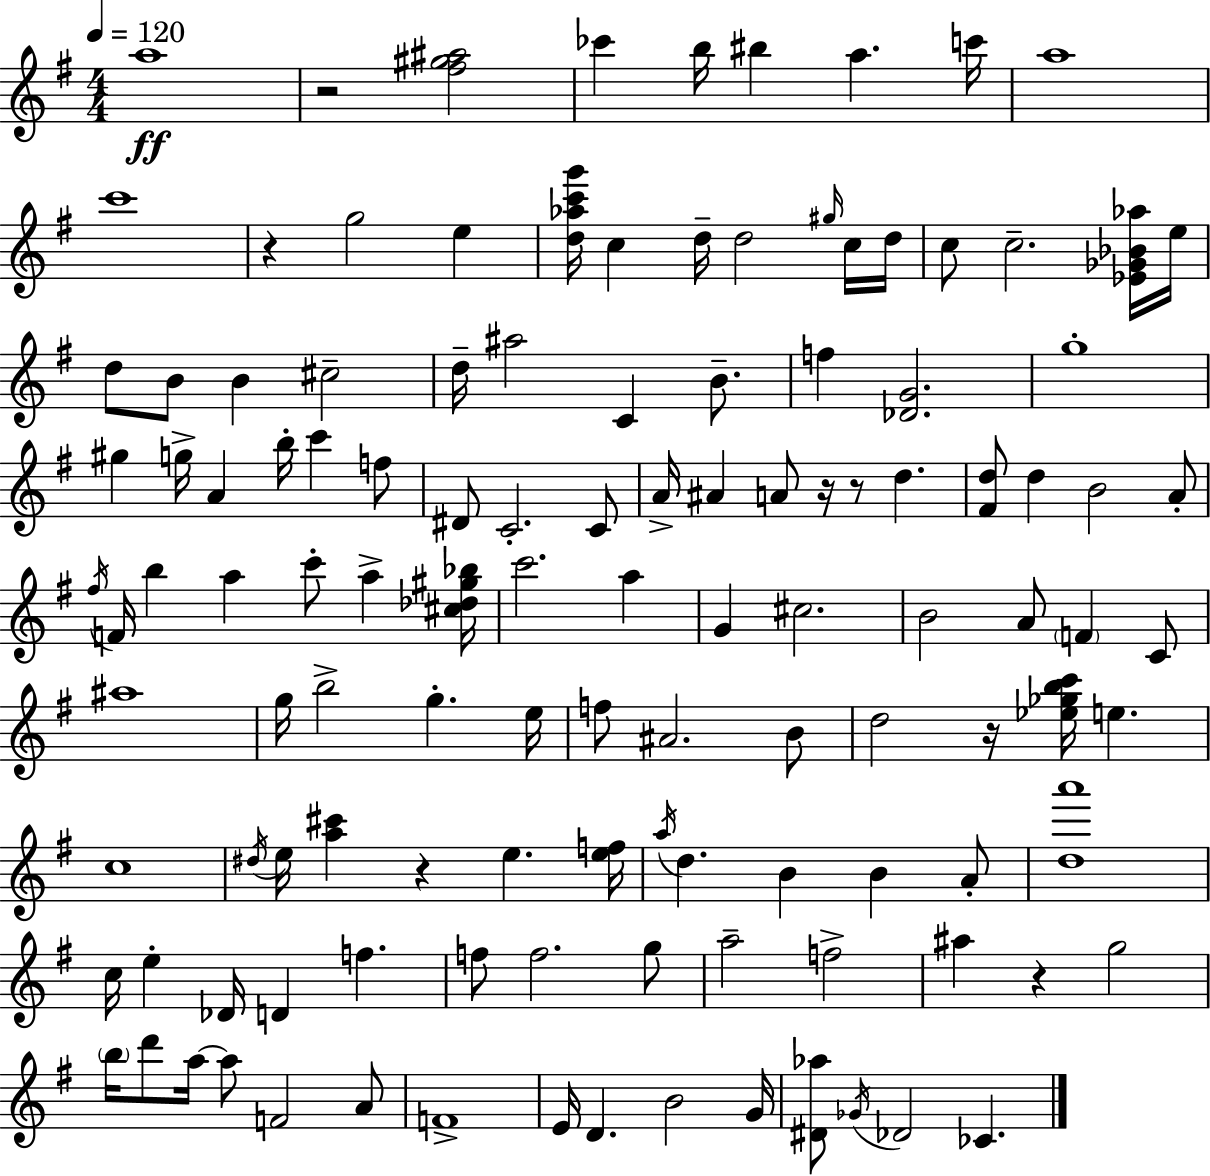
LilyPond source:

{
  \clef treble
  \numericTimeSignature
  \time 4/4
  \key e \minor
  \tempo 4 = 120
  a''1\ff | r2 <fis'' gis'' ais''>2 | ces'''4 b''16 bis''4 a''4. c'''16 | a''1 | \break c'''1 | r4 g''2 e''4 | <d'' aes'' c''' g'''>16 c''4 d''16-- d''2 \grace { gis''16 } c''16 d''16 | c''8 c''2.-- <ees' ges' bes' aes''>16 e''16 | \break d''8 b'8 b'4 cis''2-- | d''16-- ais''2 c'4 b'8.-- | f''4 <des' g'>2. | g''1-. | \break gis''4 g''16-> a'4 b''16-. c'''4 f''8 | dis'8 c'2.-. c'8 | a'16-> ais'4 a'8 r16 r8 d''4. | <fis' d''>8 d''4 b'2 a'8-. | \break \acciaccatura { fis''16 } f'16 b''4 a''4 c'''8-. a''4-> <cis'' des'' gis'' bes''>16 | c'''2. a''4 | g'4 cis''2. | b'2 a'8 \parenthesize f'4 c'8 | \break ais''1 | g''16 b''2-> g''4.-. e''16 | f''8 ais'2. b'8 | d''2 r16 <ees'' ges'' b'' c'''>16 e''4. | \break c''1 | \acciaccatura { dis''16 } e''16 <a'' cis'''>4 r4 e''4. <e'' f''>16 | \acciaccatura { a''16 } d''4. b'4 b'4 a'8-. | <d'' a'''>1 | \break c''16 e''4-. des'16 d'4 f''4. | f''8 f''2. g''8 | a''2-- f''2-> | ais''4 r4 g''2 | \break \parenthesize b''16 d'''8 a''16~ a''8 f'2 a'8 | f'1-> | e'16 d'4. b'2 g'16 | <dis' aes''>8 \acciaccatura { ges'16 } des'2 ces'4. | \break \bar "|."
}